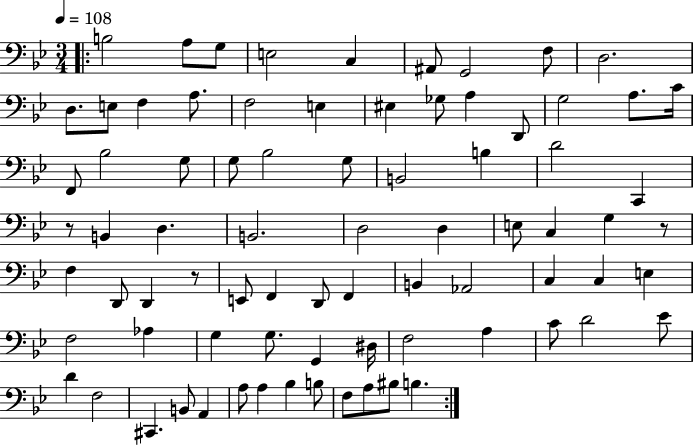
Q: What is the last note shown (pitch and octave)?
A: B3